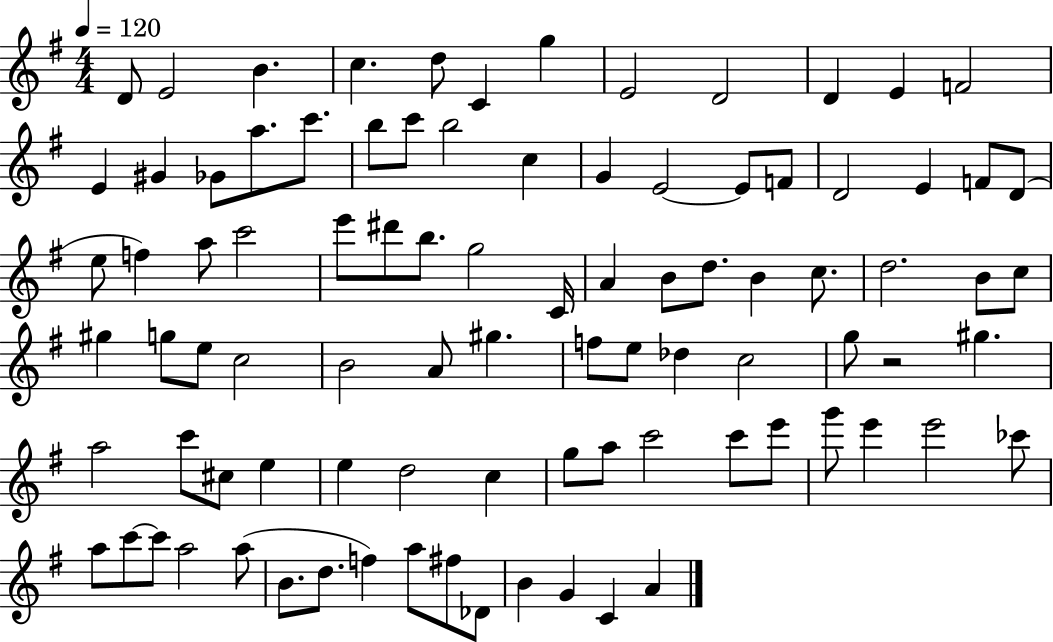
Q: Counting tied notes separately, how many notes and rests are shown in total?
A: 91